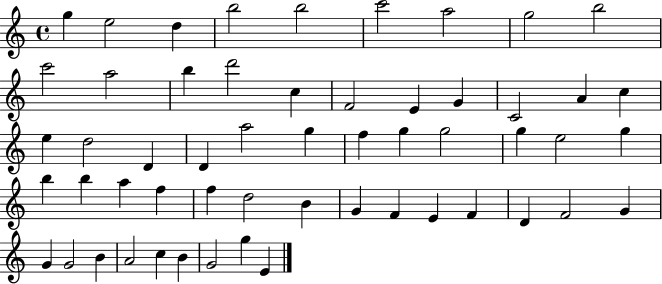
{
  \clef treble
  \time 4/4
  \defaultTimeSignature
  \key c \major
  g''4 e''2 d''4 | b''2 b''2 | c'''2 a''2 | g''2 b''2 | \break c'''2 a''2 | b''4 d'''2 c''4 | f'2 e'4 g'4 | c'2 a'4 c''4 | \break e''4 d''2 d'4 | d'4 a''2 g''4 | f''4 g''4 g''2 | g''4 e''2 g''4 | \break b''4 b''4 a''4 f''4 | f''4 d''2 b'4 | g'4 f'4 e'4 f'4 | d'4 f'2 g'4 | \break g'4 g'2 b'4 | a'2 c''4 b'4 | g'2 g''4 e'4 | \bar "|."
}